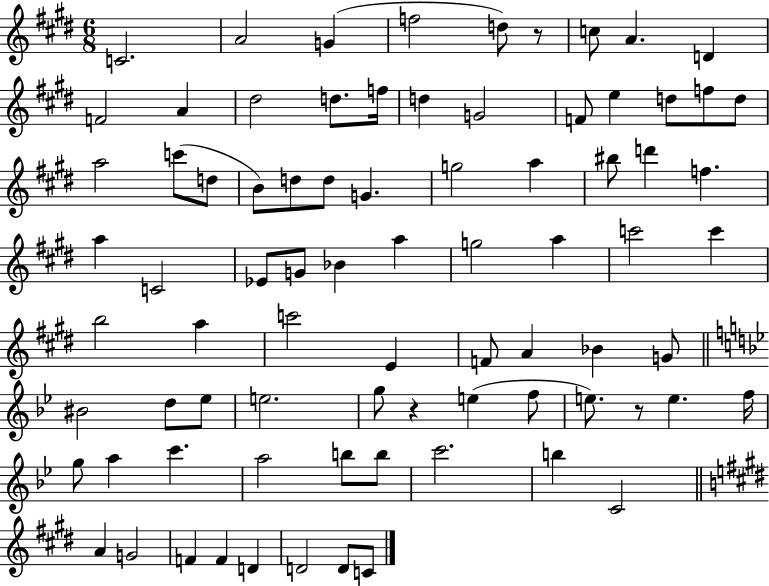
{
  \clef treble
  \numericTimeSignature
  \time 6/8
  \key e \major
  c'2. | a'2 g'4( | f''2 d''8) r8 | c''8 a'4. d'4 | \break f'2 a'4 | dis''2 d''8. f''16 | d''4 g'2 | f'8 e''4 d''8 f''8 d''8 | \break a''2 c'''8( d''8 | b'8) d''8 d''8 g'4. | g''2 a''4 | bis''8 d'''4 f''4. | \break a''4 c'2 | ees'8 g'8 bes'4 a''4 | g''2 a''4 | c'''2 c'''4 | \break b''2 a''4 | c'''2 e'4 | f'8 a'4 bes'4 g'8 | \bar "||" \break \key g \minor bis'2 d''8 ees''8 | e''2. | g''8 r4 e''4( f''8 | e''8.) r8 e''4. f''16 | \break g''8 a''4 c'''4. | a''2 b''8 b''8 | c'''2. | b''4 c'2 | \break \bar "||" \break \key e \major a'4 g'2 | f'4 f'4 d'4 | d'2 d'8 c'8 | \bar "|."
}